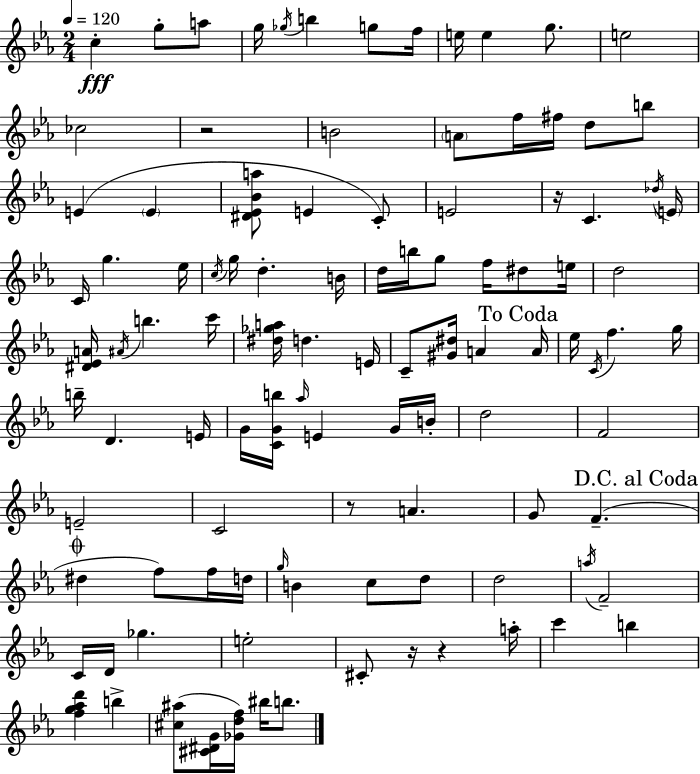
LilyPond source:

{
  \clef treble
  \numericTimeSignature
  \time 2/4
  \key c \minor
  \tempo 4 = 120
  c''4-.\fff g''8-. a''8 | g''16 \acciaccatura { ges''16 } b''4 g''8 f''16 | e''16 e''4 g''8. | e''2 | \break ces''2 | r2 | b'2 | \parenthesize a'8 f''16 fis''16 d''8 b''8 | \break e'4( \parenthesize e'4 | <dis' ees' bes' a''>8 e'4 c'8-.) | e'2 | r16 c'4. \acciaccatura { des''16 } \parenthesize e'16 | \break c'16 g''4. ees''16 | \acciaccatura { c''16 } g''16 d''4.-. b'16 | d''16 b''16 g''8 f''16 dis''8 e''16 | d''2 | \break <dis' ees' a'>16 \acciaccatura { ais'16 } b''4. c'''16 | <dis'' ges'' a''>16 d''4. e'16 | c'8-- <gis' dis''>16 a'4 a'16 | \once \override Score.RehearsalMark.break-visibility = #begin-of-line-invisible \once \override Score.RehearsalMark.self-alignment-X = #RIGHT \mark "To Coda" ees''16 \acciaccatura { c'16 } f''4. g''16 | \break b''16-- d'4. e'16 | g'16 <c' g' b''>16 \grace { aes''16 } e'4 g'16 b'16-. | d''2 | f'2 | \break e'2-- | c'2 | r8 a'4. | g'8 f'4.--( | \break \once \override Score.RehearsalMark.break-visibility = #begin-of-line-invisible \once \override Score.RehearsalMark.self-alignment-X = #RIGHT \mark "D.C. al Coda" <>^\markup { \musicglyph "scripts.coda" } dis''4 f''8) f''16 d''16 | \grace { g''16 } b'4 c''8 d''8 | d''2 | \acciaccatura { a''16 } f'2-- | \break c'16 d'16 ges''4. | e''2-. | cis'8-. r16 r4 a''16-. | c'''4 b''4 | \break <f'' g'' aes'' d'''>4 b''4-> | <cis'' ais''>8( <cis' dis' g'>16 <ges' d'' f''>16) bis''16 b''8. | \bar "|."
}